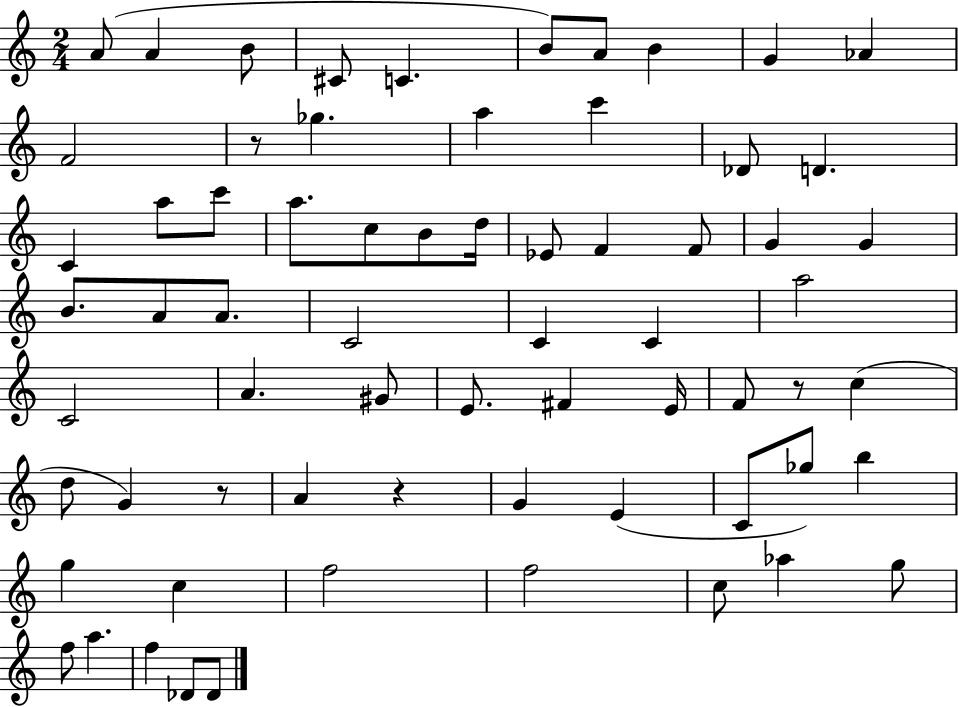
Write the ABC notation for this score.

X:1
T:
M:2/4
L:1/8
K:C
(A A2 B | ^C =C3 | B) A B2 | G2 _A2 |
F4 | z _g3 | a2 c'2 | _D =D3 |
C2 a c' | a3/2 c B d/2 | _E F2 F | G2 G2 |
B3/2 A A3/2 | C4 | C2 C2 | a4 |
C4 | A3 ^G | E3/2 ^F2 E/2 | F z (c2 |
d G2) z | A2 z2 | G2 (E2 | C _g) b2 |
g2 c2 | f4 | f4 | c _a2 g |
f a3 | f2 _D _D |]